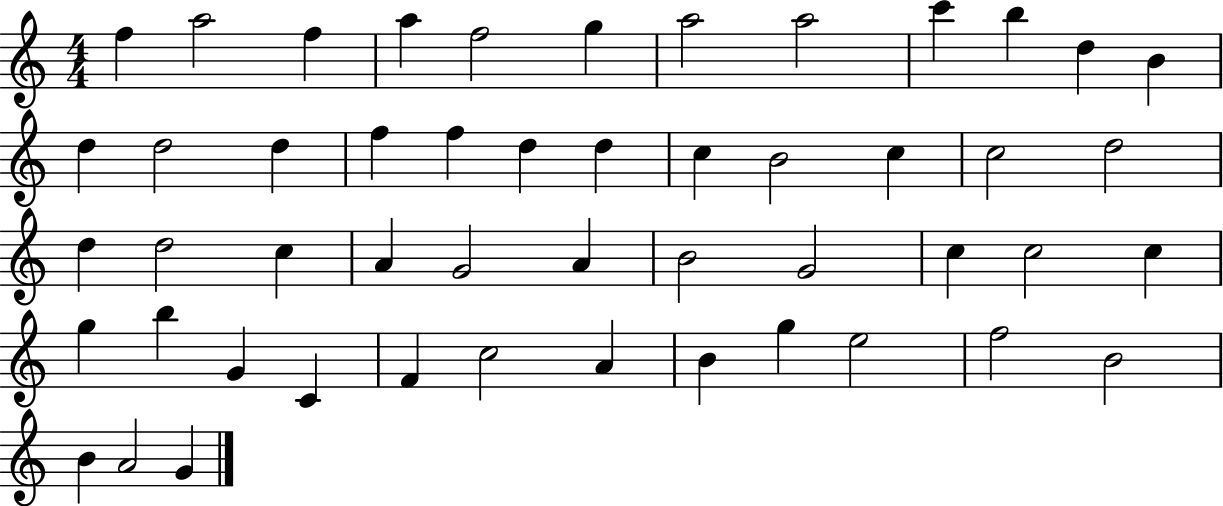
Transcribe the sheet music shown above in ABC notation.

X:1
T:
M:4/4
L:1/8
K:C
f2 a4 f2 | a2 f4 g2 | a4 a4 | c'2 b2 d2 B2 |
d2 d4 d2 | f2 f2 d2 d2 | c2 B4 c2 | c4 d4 |
d2 d4 c2 | A2 G4 A2 | B4 G4 | c2 c4 c2 |
g2 b2 G2 C2 | F2 c4 A2 | B2 g2 e4 | f4 B4 |
B2 A4 G2 |]